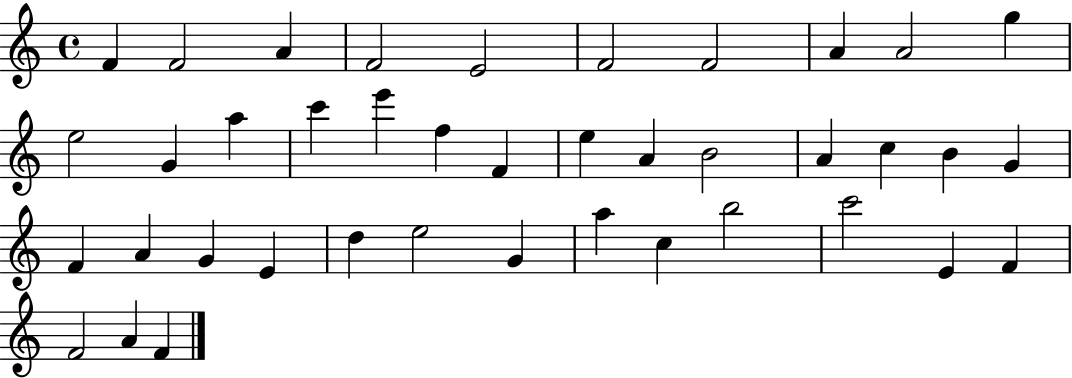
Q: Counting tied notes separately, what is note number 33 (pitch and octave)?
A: C5